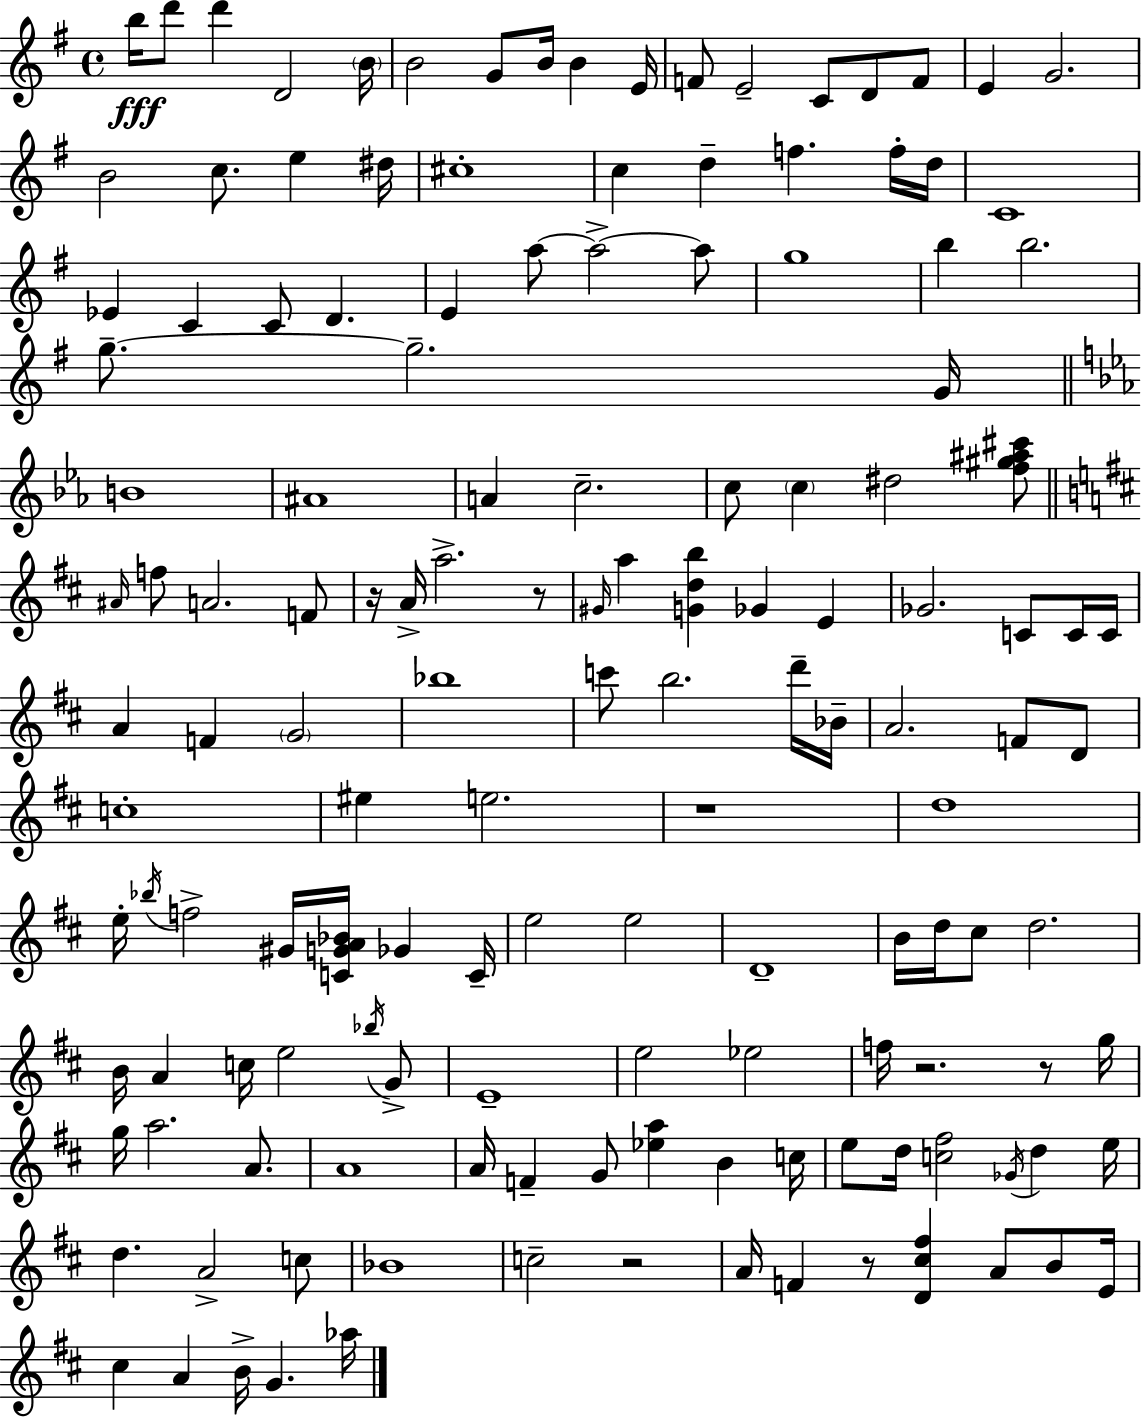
B5/s D6/e D6/q D4/h B4/s B4/h G4/e B4/s B4/q E4/s F4/e E4/h C4/e D4/e F4/e E4/q G4/h. B4/h C5/e. E5/q D#5/s C#5/w C5/q D5/q F5/q. F5/s D5/s C4/w Eb4/q C4/q C4/e D4/q. E4/q A5/e A5/h A5/e G5/w B5/q B5/h. G5/e. G5/h. G4/s B4/w A#4/w A4/q C5/h. C5/e C5/q D#5/h [F5,G#5,A#5,C#6]/e {A#4/s} F5/e A4/h. F4/e R/s A4/s A5/h. R/e {G#4/s} A5/q [G4,D5,B5]/q Gb4/q E4/q Gb4/h. C4/e C4/s C4/s A4/q F4/q G4/h Bb5/w C6/e B5/h. D6/s Bb4/s A4/h. F4/e D4/e C5/w E#5/q E5/h. R/w D5/w E5/s {Bb5/s} F5/h G#4/s [C4,G4,A4,Bb4]/s Gb4/q C4/s E5/h E5/h D4/w B4/s D5/s C#5/e D5/h. B4/s A4/q C5/s E5/h {Bb5/s} G4/e E4/w E5/h Eb5/h F5/s R/h. R/e G5/s G5/s A5/h. A4/e. A4/w A4/s F4/q G4/e [Eb5,A5]/q B4/q C5/s E5/e D5/s [C5,F#5]/h {Gb4/s} D5/q E5/s D5/q. A4/h C5/e Bb4/w C5/h R/h A4/s F4/q R/e [D4,C#5,F#5]/q A4/e B4/e E4/s C#5/q A4/q B4/s G4/q. Ab5/s